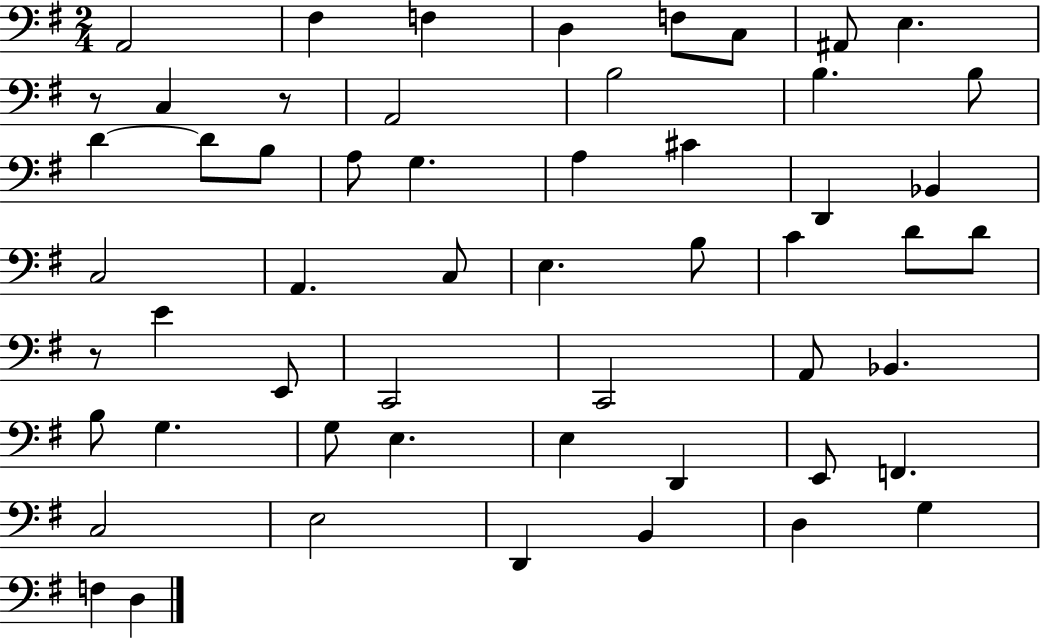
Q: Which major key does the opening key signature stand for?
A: G major